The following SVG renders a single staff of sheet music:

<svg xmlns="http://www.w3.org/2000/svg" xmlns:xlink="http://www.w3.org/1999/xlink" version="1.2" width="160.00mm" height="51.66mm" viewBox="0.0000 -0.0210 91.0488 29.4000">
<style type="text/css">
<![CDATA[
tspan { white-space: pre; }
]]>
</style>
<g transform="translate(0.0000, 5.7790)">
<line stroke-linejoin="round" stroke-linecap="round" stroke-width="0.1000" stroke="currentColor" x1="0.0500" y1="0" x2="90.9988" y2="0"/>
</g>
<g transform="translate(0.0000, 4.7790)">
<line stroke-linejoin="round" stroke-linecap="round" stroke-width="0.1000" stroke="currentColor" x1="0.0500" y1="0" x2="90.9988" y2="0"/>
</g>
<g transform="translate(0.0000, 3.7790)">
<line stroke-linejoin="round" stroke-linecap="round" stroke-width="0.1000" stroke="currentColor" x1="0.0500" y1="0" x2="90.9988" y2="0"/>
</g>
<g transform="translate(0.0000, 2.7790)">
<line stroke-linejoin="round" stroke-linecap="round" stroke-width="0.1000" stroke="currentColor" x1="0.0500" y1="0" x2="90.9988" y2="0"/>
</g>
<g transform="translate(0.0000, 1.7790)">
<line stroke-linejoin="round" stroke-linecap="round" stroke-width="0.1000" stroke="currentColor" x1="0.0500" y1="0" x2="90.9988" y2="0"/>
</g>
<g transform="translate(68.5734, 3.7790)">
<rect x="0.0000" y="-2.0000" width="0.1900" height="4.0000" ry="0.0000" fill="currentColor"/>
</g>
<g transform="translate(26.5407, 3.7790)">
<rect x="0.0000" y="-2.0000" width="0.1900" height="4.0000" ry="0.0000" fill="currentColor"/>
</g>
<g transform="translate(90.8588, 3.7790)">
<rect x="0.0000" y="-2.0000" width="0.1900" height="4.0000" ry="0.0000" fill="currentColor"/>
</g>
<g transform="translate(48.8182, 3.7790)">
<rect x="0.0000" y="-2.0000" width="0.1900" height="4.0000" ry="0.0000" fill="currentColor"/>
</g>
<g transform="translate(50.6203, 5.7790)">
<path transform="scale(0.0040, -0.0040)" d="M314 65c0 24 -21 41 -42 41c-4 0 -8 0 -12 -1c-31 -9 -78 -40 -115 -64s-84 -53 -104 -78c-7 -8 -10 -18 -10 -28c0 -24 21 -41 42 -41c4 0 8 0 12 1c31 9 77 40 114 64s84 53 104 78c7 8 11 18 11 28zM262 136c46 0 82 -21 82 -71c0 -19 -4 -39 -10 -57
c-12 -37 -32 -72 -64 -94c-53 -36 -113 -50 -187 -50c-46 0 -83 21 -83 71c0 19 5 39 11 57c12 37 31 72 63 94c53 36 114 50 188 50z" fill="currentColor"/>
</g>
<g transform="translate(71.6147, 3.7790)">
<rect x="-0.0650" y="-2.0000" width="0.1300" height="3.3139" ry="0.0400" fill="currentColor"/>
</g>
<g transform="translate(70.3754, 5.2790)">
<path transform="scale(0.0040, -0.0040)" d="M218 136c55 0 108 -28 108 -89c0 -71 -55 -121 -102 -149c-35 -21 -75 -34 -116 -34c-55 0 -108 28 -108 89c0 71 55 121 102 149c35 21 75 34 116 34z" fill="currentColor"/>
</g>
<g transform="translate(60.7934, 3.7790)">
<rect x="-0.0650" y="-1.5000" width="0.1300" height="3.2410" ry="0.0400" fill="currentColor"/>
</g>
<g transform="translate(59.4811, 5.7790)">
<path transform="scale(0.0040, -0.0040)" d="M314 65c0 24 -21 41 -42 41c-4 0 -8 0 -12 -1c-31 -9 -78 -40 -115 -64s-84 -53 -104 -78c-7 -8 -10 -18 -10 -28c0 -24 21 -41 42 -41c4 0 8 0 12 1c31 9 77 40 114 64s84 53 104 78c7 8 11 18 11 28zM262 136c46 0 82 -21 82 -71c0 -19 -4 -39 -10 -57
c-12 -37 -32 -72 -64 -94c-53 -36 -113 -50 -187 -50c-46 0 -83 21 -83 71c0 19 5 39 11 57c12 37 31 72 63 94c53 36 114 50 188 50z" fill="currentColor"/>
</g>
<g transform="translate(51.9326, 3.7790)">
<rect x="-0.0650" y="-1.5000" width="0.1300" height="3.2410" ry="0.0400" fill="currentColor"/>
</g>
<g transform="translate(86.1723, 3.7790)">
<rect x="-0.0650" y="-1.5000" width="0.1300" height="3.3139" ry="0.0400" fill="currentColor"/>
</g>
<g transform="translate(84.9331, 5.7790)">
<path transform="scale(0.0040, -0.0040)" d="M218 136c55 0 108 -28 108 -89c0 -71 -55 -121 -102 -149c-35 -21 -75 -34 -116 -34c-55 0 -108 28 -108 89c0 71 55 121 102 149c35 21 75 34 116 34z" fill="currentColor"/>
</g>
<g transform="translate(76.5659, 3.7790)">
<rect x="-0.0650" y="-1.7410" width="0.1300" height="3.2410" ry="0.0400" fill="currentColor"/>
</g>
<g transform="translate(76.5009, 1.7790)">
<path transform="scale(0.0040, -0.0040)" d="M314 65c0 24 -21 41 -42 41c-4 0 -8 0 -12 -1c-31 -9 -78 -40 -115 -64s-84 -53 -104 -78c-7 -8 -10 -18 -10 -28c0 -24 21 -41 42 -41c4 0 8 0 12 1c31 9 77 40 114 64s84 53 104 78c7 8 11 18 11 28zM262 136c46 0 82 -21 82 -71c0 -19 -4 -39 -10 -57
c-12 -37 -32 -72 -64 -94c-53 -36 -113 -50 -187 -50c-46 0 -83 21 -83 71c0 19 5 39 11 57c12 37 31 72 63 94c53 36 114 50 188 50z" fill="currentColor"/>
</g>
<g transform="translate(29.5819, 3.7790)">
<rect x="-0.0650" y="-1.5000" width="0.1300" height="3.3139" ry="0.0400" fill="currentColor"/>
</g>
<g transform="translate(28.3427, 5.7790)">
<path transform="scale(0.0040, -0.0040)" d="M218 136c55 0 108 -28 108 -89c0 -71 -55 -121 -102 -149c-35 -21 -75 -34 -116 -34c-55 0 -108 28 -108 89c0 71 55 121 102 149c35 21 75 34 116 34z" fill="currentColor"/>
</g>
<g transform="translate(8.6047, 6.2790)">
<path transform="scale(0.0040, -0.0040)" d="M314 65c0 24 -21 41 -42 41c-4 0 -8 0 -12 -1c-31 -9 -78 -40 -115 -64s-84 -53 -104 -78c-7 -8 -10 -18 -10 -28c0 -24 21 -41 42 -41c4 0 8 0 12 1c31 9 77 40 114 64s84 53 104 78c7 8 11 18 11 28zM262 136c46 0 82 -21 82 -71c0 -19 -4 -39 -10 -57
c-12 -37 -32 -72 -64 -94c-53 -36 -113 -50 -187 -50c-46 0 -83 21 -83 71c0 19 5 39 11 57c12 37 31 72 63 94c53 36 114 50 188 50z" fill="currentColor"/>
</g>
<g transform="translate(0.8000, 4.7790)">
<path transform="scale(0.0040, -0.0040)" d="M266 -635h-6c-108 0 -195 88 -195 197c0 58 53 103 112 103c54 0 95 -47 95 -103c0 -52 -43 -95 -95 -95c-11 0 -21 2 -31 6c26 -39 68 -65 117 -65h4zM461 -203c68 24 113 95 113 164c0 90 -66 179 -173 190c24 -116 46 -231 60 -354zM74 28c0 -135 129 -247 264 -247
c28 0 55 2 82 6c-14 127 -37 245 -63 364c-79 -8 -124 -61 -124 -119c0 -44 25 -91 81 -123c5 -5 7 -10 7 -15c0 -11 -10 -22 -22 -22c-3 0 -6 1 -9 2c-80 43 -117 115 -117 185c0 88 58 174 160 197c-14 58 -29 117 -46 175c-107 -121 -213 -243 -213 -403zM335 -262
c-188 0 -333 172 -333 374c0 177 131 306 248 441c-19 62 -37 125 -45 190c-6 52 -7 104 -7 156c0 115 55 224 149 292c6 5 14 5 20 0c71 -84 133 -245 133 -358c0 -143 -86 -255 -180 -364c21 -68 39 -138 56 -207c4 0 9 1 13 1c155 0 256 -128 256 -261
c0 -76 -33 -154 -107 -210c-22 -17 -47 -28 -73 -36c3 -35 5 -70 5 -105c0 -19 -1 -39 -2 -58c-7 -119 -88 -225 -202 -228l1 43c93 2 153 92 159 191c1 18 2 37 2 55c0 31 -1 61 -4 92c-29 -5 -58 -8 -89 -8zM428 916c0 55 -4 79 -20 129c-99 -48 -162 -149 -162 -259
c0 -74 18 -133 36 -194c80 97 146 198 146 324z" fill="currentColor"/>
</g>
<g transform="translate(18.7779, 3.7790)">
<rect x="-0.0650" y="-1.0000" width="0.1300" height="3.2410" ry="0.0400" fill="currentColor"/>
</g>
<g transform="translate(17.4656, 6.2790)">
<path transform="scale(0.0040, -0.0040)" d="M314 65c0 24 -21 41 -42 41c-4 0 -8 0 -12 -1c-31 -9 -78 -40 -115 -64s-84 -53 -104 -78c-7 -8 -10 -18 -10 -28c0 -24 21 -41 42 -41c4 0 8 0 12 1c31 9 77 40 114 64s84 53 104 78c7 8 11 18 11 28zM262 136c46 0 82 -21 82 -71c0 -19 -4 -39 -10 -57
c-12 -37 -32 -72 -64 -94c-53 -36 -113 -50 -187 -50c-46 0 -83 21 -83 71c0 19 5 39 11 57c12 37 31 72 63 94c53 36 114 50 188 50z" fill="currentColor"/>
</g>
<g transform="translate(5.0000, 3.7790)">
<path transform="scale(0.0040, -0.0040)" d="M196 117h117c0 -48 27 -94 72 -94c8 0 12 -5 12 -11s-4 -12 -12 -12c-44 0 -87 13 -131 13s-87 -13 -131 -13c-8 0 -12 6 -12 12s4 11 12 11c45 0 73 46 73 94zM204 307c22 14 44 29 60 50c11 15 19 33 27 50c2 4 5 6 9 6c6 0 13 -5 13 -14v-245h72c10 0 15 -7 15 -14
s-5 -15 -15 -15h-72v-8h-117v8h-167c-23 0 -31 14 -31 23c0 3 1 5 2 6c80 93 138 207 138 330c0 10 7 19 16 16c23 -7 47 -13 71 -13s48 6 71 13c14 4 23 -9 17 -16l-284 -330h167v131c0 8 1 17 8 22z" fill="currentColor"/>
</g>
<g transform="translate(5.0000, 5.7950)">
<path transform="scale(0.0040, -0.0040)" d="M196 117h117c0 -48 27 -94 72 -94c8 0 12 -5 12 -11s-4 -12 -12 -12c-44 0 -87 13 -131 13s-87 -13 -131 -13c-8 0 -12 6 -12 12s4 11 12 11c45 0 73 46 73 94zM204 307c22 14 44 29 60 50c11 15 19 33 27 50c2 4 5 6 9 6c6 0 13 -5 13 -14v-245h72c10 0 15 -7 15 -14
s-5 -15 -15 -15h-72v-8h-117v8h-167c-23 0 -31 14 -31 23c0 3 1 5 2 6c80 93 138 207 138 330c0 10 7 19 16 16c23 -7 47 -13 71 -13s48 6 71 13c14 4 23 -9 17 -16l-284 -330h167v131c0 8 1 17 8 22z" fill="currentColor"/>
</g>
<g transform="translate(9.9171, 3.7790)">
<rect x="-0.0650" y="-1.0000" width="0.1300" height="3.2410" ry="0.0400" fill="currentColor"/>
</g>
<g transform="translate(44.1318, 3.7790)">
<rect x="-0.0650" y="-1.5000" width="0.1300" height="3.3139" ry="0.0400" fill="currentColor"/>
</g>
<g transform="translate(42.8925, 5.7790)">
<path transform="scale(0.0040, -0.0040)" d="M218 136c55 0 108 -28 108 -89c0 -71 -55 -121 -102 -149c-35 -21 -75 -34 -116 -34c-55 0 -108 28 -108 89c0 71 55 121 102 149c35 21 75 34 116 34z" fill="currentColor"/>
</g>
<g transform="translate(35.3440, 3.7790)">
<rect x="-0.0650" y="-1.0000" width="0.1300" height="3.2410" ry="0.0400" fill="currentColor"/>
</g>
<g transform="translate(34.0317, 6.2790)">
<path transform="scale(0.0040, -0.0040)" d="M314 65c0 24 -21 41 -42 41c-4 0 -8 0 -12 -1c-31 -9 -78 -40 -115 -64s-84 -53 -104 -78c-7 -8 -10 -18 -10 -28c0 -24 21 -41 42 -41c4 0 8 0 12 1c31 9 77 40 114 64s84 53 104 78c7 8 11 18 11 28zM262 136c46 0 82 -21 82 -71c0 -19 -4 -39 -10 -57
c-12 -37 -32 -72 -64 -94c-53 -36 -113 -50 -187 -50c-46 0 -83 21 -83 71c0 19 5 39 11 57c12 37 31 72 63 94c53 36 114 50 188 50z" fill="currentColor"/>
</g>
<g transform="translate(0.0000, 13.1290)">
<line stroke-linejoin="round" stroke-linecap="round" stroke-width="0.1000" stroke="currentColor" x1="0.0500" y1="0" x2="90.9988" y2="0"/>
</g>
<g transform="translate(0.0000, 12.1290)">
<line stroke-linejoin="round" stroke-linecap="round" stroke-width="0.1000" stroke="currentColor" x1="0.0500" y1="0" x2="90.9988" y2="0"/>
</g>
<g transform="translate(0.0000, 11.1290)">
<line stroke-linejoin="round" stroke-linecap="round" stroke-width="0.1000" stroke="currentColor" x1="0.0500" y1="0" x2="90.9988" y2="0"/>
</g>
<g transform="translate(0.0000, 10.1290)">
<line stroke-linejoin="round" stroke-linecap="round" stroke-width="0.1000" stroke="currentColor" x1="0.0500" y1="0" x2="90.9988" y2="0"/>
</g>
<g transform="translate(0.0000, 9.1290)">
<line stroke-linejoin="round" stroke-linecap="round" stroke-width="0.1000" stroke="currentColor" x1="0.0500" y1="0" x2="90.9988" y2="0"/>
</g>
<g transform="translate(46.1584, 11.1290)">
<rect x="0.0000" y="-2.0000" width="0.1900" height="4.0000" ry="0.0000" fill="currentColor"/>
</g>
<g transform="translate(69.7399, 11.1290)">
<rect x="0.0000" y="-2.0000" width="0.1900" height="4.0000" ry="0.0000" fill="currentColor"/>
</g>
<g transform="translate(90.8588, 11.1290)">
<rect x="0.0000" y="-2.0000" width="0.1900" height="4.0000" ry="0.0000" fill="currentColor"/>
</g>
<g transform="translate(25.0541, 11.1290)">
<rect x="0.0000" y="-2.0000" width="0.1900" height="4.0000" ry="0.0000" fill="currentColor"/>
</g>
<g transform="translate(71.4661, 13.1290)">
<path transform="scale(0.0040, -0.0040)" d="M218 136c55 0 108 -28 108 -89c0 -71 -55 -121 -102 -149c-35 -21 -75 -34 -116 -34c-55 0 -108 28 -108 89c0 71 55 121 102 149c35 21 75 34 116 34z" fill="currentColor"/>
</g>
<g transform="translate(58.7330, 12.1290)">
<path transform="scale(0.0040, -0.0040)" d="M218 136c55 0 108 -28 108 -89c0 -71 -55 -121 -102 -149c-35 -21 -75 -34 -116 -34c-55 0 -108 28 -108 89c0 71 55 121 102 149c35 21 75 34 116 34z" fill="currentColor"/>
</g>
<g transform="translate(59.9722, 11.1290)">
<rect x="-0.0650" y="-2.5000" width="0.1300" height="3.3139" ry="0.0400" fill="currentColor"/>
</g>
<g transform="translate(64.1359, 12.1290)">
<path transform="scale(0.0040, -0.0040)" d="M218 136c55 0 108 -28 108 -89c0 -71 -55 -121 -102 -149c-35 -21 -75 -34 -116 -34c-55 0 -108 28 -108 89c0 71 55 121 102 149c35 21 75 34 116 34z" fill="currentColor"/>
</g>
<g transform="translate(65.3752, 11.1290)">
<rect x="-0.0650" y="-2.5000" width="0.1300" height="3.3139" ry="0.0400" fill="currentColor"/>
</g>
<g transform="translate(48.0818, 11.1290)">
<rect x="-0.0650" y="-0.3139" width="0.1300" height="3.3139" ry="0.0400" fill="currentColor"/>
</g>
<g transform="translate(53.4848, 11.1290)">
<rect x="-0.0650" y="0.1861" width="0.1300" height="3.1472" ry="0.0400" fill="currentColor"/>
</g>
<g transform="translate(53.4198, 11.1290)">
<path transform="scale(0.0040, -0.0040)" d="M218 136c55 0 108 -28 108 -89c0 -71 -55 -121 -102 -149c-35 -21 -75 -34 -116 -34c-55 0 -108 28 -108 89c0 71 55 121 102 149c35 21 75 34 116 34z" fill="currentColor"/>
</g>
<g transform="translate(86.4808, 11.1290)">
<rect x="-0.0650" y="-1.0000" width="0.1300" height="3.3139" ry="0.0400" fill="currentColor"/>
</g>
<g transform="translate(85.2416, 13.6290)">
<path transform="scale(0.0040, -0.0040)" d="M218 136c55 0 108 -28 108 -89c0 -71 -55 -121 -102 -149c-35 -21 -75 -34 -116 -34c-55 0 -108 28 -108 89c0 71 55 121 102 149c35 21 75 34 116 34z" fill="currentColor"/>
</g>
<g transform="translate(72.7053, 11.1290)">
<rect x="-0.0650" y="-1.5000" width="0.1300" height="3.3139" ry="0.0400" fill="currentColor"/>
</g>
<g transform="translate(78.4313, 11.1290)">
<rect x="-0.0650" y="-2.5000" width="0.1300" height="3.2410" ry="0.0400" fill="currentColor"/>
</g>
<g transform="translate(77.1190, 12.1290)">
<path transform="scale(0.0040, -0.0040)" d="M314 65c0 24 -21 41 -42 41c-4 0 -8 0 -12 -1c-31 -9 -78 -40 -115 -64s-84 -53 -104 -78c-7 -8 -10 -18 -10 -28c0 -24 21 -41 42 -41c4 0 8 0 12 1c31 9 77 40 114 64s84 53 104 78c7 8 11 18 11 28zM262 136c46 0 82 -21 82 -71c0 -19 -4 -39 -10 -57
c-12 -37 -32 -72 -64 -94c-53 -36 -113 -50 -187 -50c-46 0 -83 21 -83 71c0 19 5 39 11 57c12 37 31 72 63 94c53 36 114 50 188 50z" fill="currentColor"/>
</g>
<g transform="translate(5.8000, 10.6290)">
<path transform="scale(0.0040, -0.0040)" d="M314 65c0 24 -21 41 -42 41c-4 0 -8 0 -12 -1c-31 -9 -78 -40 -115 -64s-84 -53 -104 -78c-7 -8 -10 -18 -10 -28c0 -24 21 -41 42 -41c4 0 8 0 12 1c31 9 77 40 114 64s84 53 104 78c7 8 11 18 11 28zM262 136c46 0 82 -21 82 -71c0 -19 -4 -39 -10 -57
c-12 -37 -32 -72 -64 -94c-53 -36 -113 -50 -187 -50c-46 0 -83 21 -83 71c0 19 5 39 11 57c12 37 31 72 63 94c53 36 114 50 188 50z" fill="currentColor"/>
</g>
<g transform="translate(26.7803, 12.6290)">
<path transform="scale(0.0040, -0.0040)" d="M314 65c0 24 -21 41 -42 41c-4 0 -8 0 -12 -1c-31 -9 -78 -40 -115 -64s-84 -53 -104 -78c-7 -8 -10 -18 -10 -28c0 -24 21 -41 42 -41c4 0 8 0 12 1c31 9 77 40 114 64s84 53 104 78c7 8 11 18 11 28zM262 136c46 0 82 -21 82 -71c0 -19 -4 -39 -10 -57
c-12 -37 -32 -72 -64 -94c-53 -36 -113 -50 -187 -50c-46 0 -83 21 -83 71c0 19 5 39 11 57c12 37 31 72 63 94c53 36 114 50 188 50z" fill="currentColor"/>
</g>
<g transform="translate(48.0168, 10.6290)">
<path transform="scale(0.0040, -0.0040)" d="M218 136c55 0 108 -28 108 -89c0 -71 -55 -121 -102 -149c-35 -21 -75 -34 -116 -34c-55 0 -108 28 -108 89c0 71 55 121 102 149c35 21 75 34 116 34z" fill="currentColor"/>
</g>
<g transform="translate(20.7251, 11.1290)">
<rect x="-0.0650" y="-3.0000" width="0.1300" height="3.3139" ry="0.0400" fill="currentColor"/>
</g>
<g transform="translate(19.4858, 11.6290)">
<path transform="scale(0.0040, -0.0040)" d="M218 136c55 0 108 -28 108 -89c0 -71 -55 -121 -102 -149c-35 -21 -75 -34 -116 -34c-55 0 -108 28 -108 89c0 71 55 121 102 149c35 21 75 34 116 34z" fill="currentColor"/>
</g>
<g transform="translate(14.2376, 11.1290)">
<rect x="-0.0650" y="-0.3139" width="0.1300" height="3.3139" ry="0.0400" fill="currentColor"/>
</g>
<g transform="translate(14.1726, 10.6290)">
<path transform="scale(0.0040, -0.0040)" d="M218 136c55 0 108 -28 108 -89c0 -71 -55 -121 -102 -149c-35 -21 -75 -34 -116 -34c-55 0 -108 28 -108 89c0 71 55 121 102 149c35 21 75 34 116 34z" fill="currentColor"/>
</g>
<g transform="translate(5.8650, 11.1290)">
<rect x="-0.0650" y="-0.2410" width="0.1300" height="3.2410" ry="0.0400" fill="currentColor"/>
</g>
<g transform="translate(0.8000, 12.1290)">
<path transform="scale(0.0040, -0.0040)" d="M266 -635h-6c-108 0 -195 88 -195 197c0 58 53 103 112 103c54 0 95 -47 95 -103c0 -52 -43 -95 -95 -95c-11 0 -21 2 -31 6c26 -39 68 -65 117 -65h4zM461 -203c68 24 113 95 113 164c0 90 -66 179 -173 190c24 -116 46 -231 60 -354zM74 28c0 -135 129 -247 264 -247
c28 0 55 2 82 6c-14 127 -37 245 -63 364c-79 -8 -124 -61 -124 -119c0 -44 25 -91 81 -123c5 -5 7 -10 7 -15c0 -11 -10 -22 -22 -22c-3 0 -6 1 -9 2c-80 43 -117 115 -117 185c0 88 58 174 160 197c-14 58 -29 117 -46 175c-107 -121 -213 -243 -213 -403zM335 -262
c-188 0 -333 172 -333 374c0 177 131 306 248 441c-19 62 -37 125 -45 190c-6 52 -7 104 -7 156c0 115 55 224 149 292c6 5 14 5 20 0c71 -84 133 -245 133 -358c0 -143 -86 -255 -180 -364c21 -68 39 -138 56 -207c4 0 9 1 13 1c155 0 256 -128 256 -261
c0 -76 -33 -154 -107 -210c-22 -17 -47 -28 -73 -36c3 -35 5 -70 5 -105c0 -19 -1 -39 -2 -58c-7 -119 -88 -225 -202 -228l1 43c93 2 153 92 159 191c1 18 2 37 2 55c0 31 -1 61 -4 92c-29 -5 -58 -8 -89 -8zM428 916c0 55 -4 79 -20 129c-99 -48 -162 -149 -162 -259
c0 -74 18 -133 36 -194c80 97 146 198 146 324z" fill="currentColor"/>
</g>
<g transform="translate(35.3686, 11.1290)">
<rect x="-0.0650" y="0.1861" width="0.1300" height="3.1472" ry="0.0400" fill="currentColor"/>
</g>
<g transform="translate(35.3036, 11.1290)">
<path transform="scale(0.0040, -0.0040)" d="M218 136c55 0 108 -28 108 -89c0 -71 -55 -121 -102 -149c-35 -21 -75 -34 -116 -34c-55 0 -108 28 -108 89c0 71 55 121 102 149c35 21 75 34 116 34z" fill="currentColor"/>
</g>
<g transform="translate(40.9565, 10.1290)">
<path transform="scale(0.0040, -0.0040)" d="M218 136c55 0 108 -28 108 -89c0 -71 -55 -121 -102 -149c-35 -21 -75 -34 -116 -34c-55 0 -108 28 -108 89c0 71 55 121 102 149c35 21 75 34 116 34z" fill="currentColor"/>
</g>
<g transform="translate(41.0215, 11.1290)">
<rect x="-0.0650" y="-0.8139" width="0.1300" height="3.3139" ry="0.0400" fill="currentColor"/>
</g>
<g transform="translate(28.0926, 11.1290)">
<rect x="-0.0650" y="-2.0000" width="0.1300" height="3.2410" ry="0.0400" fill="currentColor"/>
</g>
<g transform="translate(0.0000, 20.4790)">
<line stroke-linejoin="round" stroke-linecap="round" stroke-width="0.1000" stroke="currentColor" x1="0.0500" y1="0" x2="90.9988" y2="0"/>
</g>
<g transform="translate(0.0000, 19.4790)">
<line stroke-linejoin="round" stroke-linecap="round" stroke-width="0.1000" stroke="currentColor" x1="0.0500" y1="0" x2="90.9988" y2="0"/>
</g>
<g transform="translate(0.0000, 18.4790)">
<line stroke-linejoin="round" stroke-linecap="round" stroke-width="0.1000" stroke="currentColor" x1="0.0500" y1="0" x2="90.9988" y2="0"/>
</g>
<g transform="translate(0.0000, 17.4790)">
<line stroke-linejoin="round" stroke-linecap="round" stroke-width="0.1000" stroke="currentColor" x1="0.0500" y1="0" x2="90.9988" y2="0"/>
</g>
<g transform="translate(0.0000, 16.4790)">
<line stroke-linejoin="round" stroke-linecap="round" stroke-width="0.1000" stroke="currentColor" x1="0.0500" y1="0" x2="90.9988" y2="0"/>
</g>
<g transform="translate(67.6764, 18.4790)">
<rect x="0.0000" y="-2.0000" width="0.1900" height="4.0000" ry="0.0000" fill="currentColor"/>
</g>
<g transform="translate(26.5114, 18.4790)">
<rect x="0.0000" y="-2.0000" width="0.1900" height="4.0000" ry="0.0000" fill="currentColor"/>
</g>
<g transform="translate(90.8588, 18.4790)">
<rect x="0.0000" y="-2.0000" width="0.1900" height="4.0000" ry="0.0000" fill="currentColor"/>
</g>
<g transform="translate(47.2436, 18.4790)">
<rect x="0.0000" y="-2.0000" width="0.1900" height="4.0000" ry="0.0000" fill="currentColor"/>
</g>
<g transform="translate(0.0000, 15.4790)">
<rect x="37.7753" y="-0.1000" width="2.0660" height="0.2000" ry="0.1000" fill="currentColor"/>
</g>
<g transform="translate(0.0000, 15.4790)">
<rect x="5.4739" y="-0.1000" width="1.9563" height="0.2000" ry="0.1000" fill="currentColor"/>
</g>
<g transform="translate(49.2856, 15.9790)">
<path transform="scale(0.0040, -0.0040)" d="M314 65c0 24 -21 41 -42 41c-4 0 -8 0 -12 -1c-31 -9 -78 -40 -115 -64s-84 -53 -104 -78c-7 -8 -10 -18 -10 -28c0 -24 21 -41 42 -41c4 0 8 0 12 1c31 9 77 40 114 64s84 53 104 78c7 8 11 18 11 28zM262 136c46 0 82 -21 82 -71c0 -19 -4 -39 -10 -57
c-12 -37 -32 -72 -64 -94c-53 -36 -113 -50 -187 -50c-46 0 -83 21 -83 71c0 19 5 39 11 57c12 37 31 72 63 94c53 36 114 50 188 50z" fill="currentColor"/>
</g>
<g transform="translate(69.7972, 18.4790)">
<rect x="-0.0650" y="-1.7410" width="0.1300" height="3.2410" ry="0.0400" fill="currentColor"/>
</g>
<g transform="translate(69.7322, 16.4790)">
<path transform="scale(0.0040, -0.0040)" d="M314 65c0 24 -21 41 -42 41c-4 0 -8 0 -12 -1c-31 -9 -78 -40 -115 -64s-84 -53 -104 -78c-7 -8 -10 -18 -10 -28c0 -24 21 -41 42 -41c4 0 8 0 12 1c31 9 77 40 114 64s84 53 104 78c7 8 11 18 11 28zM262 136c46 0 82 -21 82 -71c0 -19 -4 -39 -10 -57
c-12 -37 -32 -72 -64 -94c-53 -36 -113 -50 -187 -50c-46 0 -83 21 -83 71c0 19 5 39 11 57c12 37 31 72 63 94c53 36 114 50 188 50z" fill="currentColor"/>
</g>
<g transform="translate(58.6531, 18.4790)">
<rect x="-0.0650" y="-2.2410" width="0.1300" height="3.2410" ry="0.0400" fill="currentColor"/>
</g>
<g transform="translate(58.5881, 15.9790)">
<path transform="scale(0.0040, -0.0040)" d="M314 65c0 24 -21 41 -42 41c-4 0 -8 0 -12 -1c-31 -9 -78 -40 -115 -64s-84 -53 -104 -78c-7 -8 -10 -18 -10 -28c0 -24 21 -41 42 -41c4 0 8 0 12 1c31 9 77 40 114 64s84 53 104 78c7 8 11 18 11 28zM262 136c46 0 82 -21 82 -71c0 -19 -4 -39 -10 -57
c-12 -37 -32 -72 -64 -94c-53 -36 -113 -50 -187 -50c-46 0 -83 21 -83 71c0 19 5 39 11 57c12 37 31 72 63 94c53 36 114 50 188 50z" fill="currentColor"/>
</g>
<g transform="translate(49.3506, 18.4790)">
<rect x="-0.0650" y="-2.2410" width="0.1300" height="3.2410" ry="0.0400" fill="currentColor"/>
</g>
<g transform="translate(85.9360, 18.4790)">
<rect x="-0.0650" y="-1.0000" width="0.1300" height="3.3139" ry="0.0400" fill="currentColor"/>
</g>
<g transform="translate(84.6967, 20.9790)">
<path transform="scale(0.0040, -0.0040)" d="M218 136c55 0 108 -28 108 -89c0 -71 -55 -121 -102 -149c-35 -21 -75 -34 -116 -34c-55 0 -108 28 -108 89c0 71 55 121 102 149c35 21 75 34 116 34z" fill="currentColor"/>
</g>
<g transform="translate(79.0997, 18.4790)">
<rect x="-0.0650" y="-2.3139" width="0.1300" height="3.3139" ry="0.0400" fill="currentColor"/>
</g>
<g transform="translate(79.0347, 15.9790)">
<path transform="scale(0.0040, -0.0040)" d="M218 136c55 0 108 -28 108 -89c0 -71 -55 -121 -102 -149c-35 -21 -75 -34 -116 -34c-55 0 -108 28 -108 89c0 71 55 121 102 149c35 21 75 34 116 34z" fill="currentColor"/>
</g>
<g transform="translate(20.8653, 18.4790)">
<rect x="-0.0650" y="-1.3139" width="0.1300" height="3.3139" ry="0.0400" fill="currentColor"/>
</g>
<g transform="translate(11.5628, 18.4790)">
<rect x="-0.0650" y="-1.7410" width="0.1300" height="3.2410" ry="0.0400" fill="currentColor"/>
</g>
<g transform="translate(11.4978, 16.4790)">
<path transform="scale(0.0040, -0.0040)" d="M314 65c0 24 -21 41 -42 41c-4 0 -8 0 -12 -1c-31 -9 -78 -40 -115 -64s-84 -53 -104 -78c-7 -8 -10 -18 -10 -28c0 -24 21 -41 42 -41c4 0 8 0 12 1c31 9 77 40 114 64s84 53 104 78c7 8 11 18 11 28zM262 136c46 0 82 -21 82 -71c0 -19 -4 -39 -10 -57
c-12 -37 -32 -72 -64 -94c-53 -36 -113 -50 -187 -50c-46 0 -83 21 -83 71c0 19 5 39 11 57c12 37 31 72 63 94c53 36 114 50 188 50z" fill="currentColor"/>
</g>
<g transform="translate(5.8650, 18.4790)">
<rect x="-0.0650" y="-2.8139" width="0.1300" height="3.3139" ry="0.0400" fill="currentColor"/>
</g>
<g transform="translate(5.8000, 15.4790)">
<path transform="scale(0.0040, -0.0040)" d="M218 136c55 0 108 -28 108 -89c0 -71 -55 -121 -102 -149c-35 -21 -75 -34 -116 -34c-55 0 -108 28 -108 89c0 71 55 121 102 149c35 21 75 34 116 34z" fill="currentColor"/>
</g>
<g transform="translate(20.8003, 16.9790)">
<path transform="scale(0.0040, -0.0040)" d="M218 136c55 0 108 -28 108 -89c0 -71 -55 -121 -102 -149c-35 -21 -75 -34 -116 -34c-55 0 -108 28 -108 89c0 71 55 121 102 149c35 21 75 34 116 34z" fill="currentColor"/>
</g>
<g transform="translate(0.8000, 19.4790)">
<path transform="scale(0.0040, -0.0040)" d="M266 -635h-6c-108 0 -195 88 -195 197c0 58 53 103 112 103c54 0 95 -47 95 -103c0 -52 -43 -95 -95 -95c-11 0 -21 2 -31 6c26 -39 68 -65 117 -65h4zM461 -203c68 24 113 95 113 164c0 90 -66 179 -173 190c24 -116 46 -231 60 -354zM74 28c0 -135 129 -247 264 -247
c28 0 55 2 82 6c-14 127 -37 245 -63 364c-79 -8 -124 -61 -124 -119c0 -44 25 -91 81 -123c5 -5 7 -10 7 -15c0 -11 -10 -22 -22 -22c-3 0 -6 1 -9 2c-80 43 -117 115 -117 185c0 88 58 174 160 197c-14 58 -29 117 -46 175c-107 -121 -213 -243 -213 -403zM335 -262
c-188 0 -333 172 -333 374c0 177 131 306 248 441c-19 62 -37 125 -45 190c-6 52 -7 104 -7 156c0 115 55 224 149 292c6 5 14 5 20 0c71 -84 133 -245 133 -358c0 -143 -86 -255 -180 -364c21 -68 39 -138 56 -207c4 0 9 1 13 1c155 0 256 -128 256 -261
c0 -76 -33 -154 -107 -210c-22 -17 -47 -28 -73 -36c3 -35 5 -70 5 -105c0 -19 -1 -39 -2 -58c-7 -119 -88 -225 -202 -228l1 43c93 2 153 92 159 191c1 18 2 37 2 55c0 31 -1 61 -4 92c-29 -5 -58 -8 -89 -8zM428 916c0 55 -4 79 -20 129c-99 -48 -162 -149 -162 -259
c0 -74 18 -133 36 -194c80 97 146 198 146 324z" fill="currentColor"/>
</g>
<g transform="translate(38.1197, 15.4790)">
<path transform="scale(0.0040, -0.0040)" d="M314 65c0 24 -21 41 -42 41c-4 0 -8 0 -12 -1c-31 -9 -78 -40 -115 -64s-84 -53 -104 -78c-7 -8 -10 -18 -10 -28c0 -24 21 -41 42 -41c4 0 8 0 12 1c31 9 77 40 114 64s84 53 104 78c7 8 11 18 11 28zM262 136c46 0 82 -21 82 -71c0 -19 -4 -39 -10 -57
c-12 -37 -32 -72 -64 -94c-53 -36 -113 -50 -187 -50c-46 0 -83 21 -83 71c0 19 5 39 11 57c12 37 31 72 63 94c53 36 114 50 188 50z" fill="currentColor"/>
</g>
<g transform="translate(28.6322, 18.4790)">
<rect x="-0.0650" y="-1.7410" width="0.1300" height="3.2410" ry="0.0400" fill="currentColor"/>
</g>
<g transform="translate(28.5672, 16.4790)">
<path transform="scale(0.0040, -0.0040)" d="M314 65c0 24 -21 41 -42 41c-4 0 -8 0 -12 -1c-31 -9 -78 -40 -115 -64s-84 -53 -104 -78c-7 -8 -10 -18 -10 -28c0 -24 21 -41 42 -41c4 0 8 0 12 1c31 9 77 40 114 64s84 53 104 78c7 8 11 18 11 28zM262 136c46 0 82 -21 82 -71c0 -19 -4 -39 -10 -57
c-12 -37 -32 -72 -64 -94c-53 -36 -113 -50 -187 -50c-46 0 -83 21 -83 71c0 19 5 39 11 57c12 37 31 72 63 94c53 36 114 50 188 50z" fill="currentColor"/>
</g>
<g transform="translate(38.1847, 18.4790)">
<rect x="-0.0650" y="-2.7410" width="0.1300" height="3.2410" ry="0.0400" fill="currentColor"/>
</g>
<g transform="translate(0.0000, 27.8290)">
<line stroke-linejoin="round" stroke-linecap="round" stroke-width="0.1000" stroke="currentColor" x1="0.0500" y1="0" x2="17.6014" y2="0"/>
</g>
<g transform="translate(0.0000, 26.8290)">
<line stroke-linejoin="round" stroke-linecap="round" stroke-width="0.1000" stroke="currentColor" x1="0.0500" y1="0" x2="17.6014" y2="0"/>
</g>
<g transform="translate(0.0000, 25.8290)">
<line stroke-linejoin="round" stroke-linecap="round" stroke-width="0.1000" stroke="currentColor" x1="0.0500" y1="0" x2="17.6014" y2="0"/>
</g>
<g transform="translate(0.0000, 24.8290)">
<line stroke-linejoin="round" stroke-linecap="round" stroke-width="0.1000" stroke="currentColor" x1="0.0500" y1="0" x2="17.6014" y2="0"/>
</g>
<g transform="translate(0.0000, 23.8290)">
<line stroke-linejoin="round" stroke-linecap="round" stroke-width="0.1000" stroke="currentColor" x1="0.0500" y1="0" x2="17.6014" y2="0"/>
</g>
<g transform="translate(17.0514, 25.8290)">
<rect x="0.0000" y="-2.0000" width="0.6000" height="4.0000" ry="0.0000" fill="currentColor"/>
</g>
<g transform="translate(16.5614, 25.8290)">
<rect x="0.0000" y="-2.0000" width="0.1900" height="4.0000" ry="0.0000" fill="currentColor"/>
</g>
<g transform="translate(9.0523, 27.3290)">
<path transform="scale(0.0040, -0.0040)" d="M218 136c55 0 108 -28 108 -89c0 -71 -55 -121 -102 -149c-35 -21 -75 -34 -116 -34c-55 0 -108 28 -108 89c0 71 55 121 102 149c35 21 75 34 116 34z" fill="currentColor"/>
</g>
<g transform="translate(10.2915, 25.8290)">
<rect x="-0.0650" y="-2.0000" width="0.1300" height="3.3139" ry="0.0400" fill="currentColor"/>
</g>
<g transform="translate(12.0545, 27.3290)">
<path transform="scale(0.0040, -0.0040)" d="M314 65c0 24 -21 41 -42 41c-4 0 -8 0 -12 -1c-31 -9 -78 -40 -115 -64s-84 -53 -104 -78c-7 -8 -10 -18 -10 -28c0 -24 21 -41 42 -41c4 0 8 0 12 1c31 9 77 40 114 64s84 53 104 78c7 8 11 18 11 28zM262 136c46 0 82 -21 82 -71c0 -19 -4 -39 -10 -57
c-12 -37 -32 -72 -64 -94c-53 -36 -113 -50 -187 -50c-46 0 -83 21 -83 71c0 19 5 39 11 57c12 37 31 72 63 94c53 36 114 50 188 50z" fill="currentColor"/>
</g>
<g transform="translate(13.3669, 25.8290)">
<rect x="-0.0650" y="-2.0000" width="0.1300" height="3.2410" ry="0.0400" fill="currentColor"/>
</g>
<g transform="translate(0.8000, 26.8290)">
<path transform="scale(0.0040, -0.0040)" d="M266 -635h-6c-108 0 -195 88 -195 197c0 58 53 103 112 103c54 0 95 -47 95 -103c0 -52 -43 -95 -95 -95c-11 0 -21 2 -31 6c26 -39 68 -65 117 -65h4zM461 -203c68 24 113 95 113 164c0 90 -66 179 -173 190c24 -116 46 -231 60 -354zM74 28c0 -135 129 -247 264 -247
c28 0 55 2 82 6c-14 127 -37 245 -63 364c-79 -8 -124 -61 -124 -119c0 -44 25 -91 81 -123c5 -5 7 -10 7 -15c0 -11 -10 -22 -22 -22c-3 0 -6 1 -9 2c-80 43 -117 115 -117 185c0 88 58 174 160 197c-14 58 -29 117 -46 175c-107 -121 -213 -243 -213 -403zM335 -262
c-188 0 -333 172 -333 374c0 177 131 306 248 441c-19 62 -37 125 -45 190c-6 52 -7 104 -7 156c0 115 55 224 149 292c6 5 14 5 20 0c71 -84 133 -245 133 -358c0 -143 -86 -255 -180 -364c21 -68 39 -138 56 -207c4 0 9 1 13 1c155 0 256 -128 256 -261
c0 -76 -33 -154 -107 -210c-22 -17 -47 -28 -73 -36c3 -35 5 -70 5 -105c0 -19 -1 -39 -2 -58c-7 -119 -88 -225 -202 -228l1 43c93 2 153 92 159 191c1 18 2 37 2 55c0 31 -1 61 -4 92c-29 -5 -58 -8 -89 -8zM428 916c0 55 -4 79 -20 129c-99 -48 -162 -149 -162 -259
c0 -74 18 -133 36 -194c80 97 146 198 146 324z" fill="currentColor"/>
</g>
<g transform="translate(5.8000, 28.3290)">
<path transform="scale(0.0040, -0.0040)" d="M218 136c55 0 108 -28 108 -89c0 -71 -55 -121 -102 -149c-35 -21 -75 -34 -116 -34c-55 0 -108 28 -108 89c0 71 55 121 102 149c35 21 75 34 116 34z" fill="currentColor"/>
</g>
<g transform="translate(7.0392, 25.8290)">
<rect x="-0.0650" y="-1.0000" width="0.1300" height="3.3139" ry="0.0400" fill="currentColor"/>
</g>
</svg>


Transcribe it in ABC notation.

X:1
T:
M:4/4
L:1/8
K:C
D4 D4 | E2 D4 E2 | E4 E4 | F2 f4 E2 |
c4 c2 A2 | F4 B2 d2 | c2 B2 G2 G2 | E2 G4 D2 |
a2 f4 e2 | f4 a4 | g4 g4 | f4 g2 D2 |
D2 F2 F4 |]